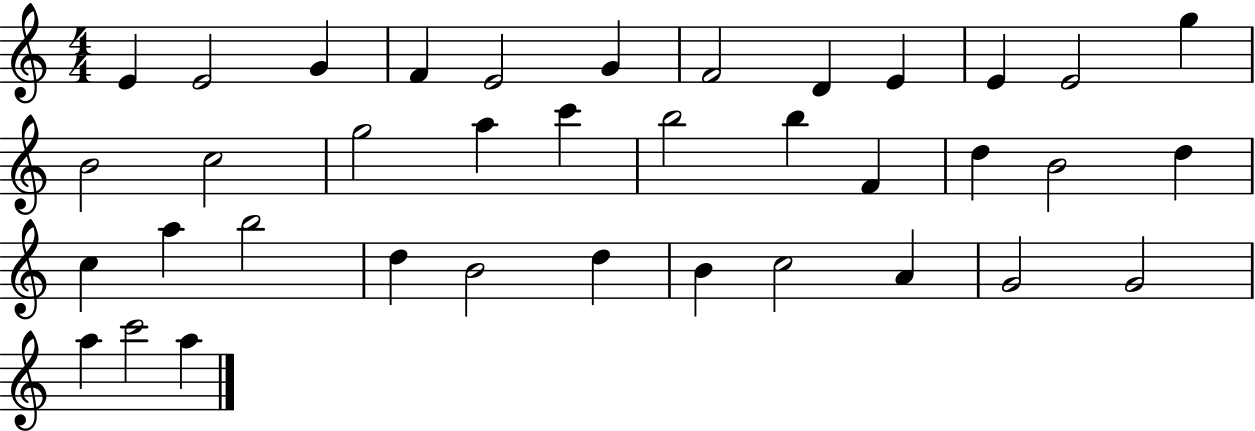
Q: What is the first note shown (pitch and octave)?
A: E4